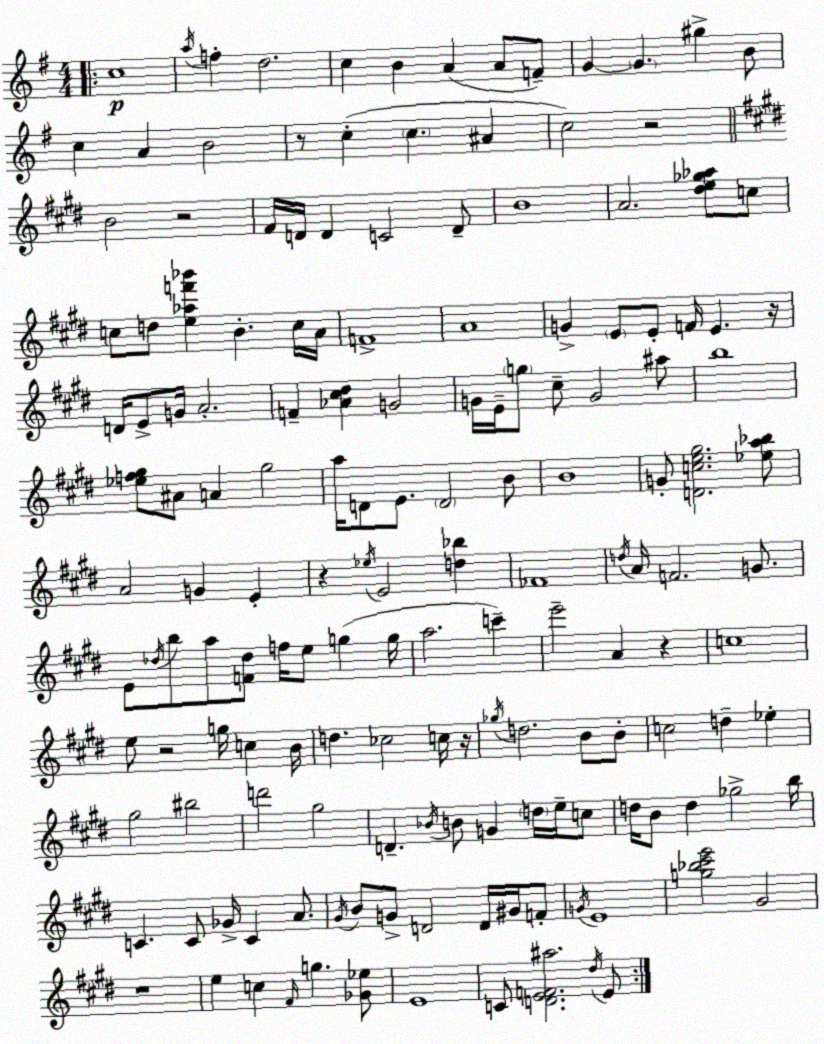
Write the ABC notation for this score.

X:1
T:
M:4/4
L:1/8
K:G
|: !p!c8 | {/a/2} .=f2 d6 | c2 B2 (A2 A !tenuto!=F) | G2- G3 !accent!^g2 B |
c2 A2 B4 | z (.c2 c3 ^A2 | c4) z4 ||
K:E
B4 z4 | F/2 =D/2 =D2 =C4 !tenuto!=D | B8 | A6 [de_g_a] =c |
=c =d [e_a=f'_b']2 .=B3 =c/2 =A/2 | !accent!=F8 | A8 | !accent!=G2 E .E =F/2 E3 z/2 |
=D/2 !accent!E =G/2 .A6 | !tenuto!=F2 [_Acd]2 =G4 | =G/2 !tenuto!E/2 =g !tenuto!c =G4 ^a | b8 |
[_e=fg] ^A =A2 g4 | a/2 =D E3/2 =D4 B | B8 | .=G [=D=ce^g]6 [_ea_b] |
A4 =G2 .E2 | z2 {/_e/2} =E4 [=d_b]2 | _F8 | {/=d/2} A/2 =F6 =G3/2 |
E {/_d/2} b a [=F_d] =f/2 e (=g2 =g/2 | a6 !tenuto!=c'2) | !tenuto!e'4 A2 z2 | =c8 |
e z4 =g/2 =c2 B/2 | =d3 _c4 =c/2 z/2 | {/_g/2} =d6 B .B | =c4 !tenuto!=d2 ._e2 |
g4 ^b4 | =d'4 g4 | !tenuto!=D3 {/_B/2} =B =G2 =d/2 !tenuto!e/2 =c | =d/2 B =d2 !accent!_g4 b/2 |
=C3 =C !accent!_G/2 =C2 A3/2 | {/G/2} B !accent!=G =D4 =D/2 ^G/2 .=F | {/=G/2} E8 | [=g_bc'e']4 ^G4 |
z8 | e2 =c2 {F/2} =g3 [_G_e] | E8 | =C [=DE=F^a]6 {/^d/2} E :|